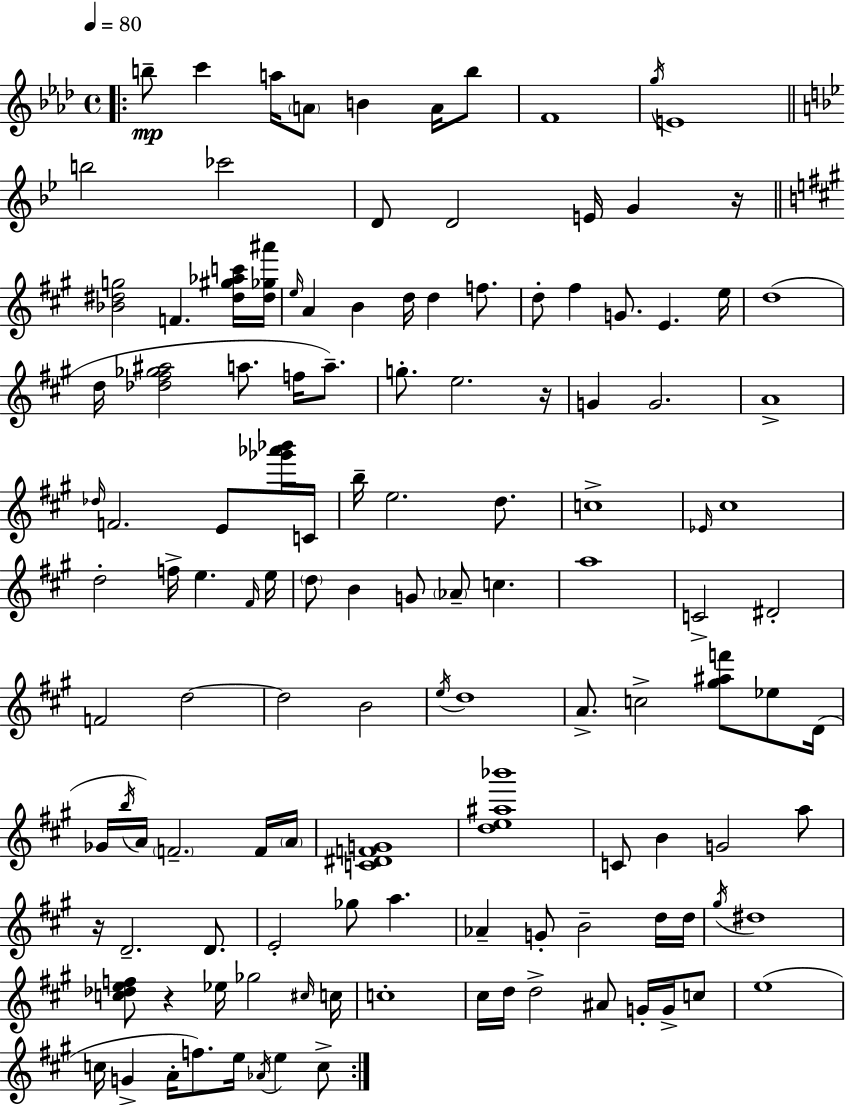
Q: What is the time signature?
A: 4/4